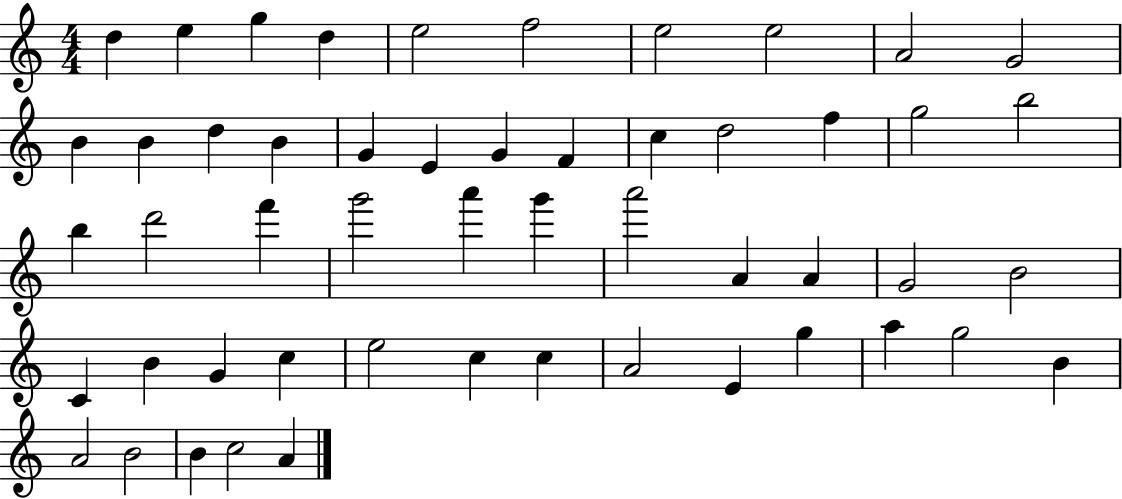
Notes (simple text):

D5/q E5/q G5/q D5/q E5/h F5/h E5/h E5/h A4/h G4/h B4/q B4/q D5/q B4/q G4/q E4/q G4/q F4/q C5/q D5/h F5/q G5/h B5/h B5/q D6/h F6/q G6/h A6/q G6/q A6/h A4/q A4/q G4/h B4/h C4/q B4/q G4/q C5/q E5/h C5/q C5/q A4/h E4/q G5/q A5/q G5/h B4/q A4/h B4/h B4/q C5/h A4/q